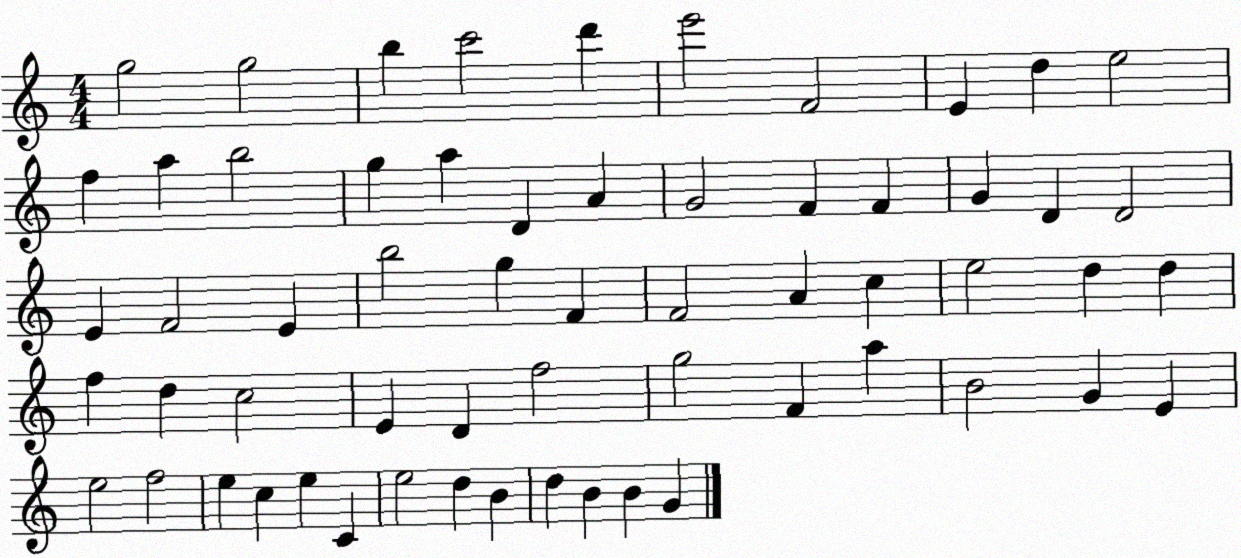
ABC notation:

X:1
T:
M:4/4
L:1/8
K:C
g4 g4 | b2 c'4 d'2 | e'4 F4 | E2 d2 e4 |
f2 a2 b4 | g2 a2 D2 A2 | G4 F2 F2 | G2 D2 D4 |
E2 F4 E2 | b4 g2 F2 | F4 A2 c2 | e4 d2 d2 |
f2 d2 c4 | E2 D2 f4 | g4 F2 a2 | B4 G2 E2 |
e4 f4 | e2 c2 e2 C2 | e4 d2 B2 | d2 B2 B2 G2 |]